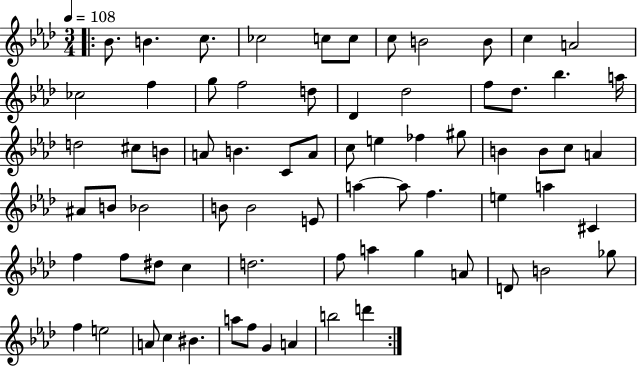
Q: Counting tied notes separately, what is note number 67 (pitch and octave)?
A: A5